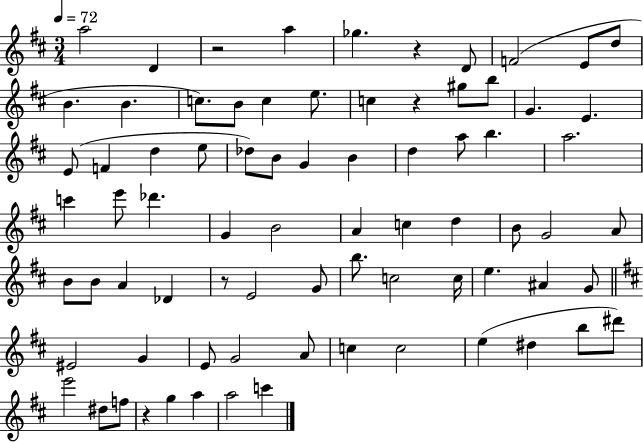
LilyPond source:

{
  \clef treble
  \numericTimeSignature
  \time 3/4
  \key d \major
  \tempo 4 = 72
  a''2 d'4 | r2 a''4 | ges''4. r4 d'8 | f'2( e'8 d''8 | \break b'4. b'4. | c''8.) b'8 c''4 e''8. | c''4 r4 gis''8 b''8 | g'4. e'4. | \break e'8( f'4 d''4 e''8 | des''8) b'8 g'4 b'4 | d''4 a''8 b''4. | a''2. | \break c'''4 e'''8 des'''4. | g'4 b'2 | a'4 c''4 d''4 | b'8 g'2 a'8 | \break b'8 b'8 a'4 des'4 | r8 e'2 g'8 | b''8. c''2 c''16 | e''4. ais'4 g'8 | \break \bar "||" \break \key d \major eis'2 g'4 | e'8 g'2 a'8 | c''4 c''2 | e''4( dis''4 b''8 dis'''8) | \break e'''2 dis''8 f''8 | r4 g''4 a''4 | a''2 c'''4 | \bar "|."
}